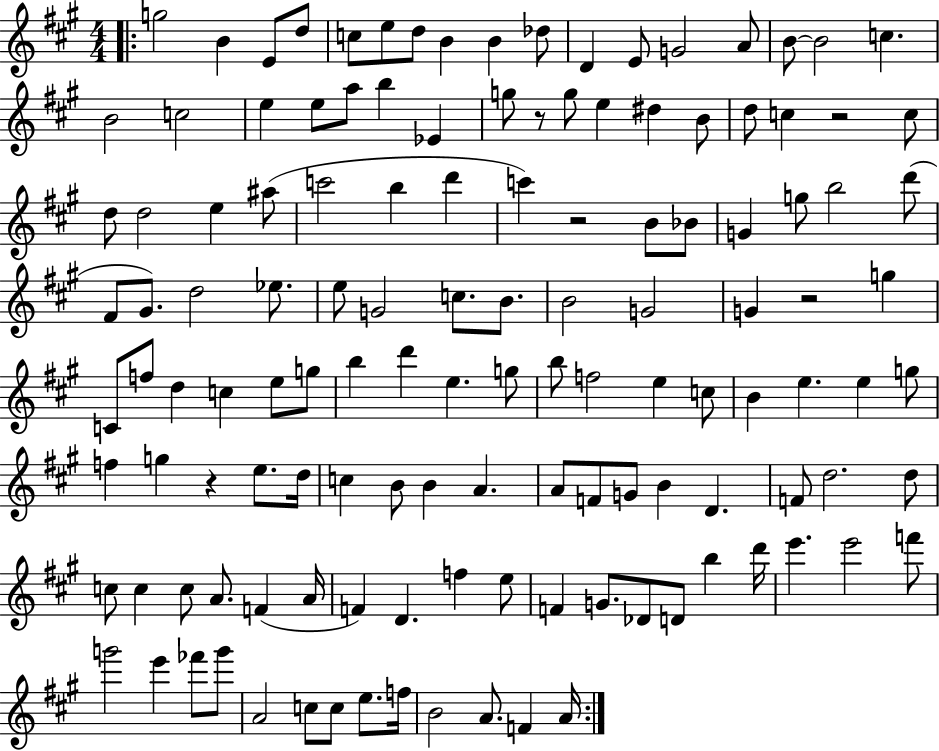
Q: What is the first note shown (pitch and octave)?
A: G5